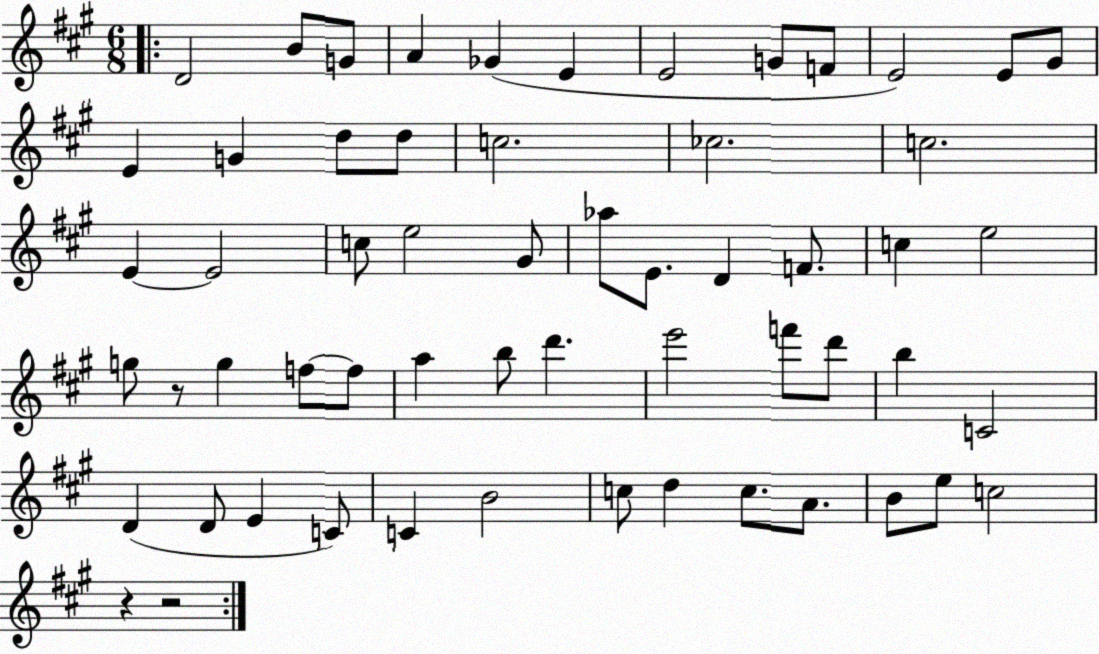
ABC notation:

X:1
T:
M:6/8
L:1/8
K:A
|: D4 B =G | A2 (_G2 E2 | E4 =G =F | E4) E G |
E2 =G2 d d | =c6 | _c6 | =c6 |
E2- E4 | =c e4 G | _a E3/2 D2 =F3/2 | =c2 e4 |
=g z =g2 =f- =f | a2 b d'3 | e'4 =f' d' | b2 =C4 |
(D2 D E2 =C) | =C2 B4 | =c d2 =c3/2 A3/2 | B e =c4 |
z2 z4 :|